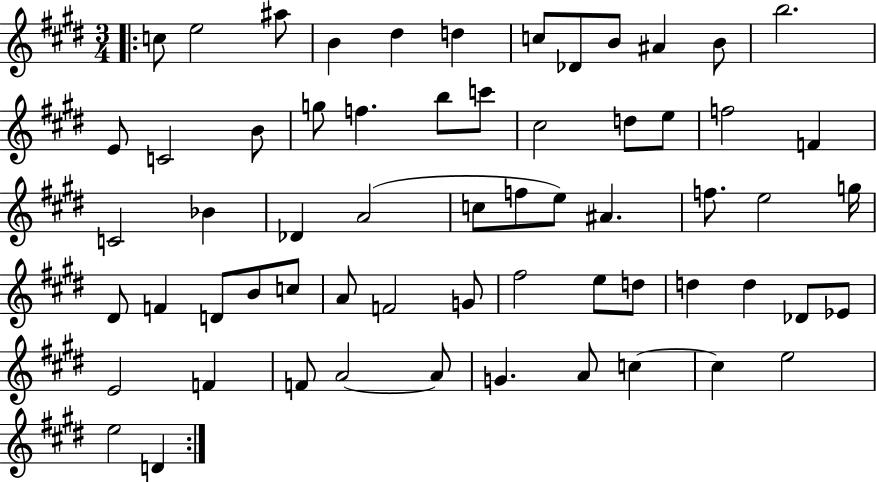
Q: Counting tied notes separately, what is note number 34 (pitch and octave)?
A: E5